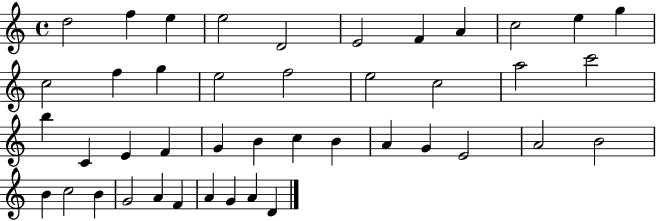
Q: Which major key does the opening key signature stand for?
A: C major